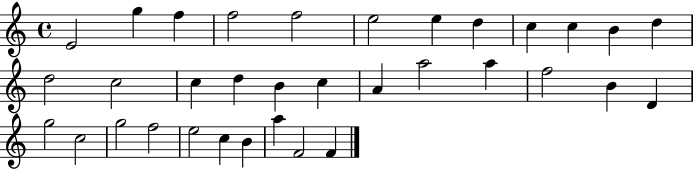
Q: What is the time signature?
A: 4/4